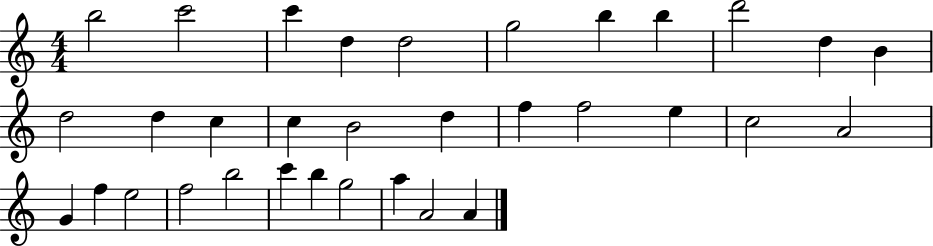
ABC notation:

X:1
T:
M:4/4
L:1/8
K:C
b4 c'4 | c'2 d2 d4 | g4 b2 b2 | d'4 d2 B2 |
d4 d2 c2 | c2 B4 d2 | f2 f4 e2 | c4 A4 |
G2 f2 e4 | f4 b4 | c'2 b2 g4 | a2 A4 A2 |]